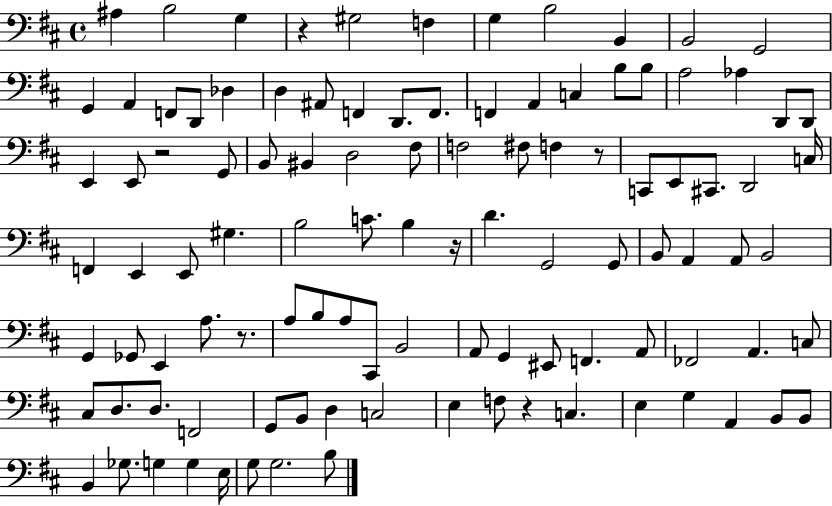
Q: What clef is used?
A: bass